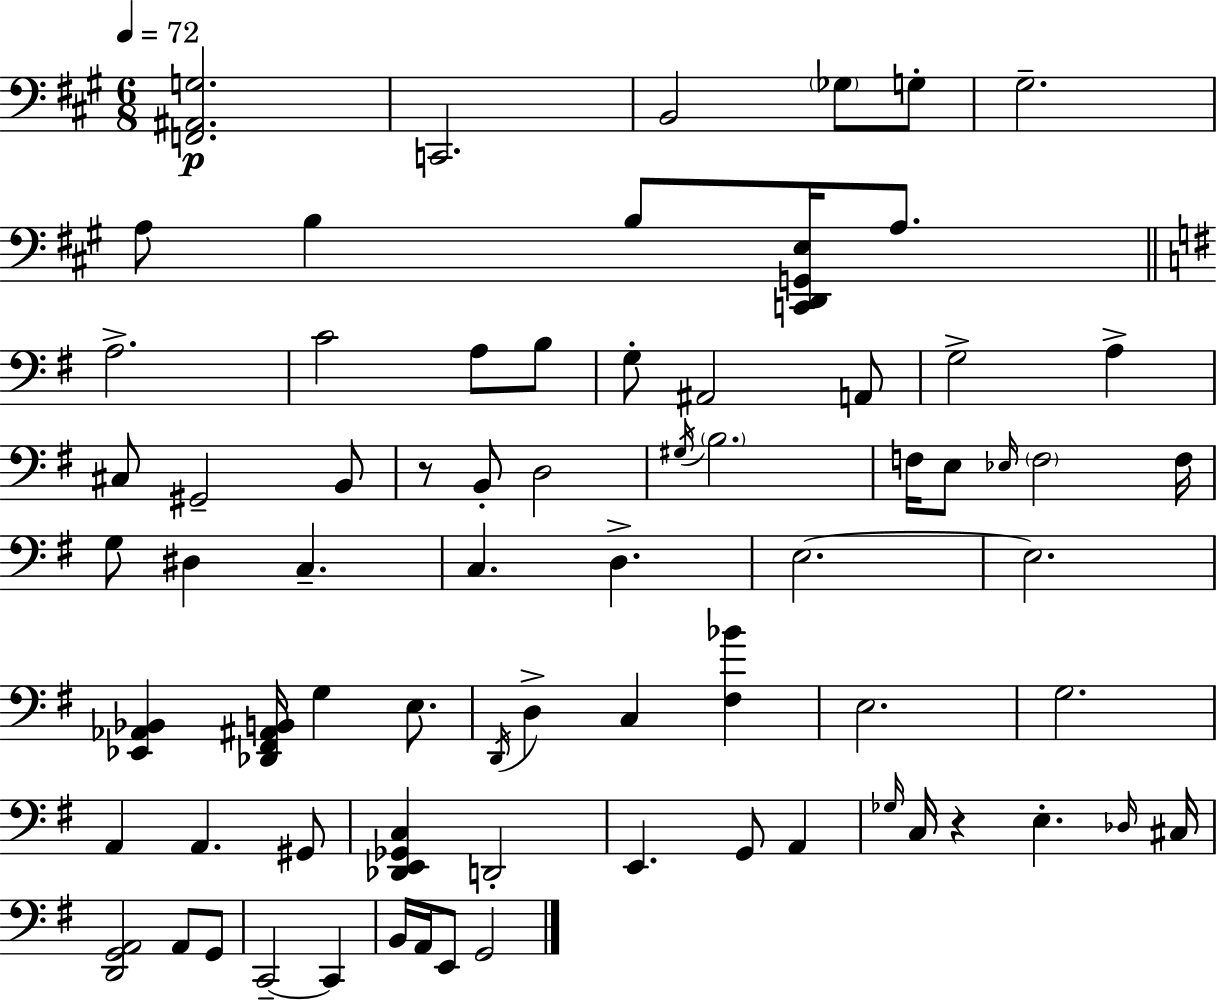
{
  \clef bass
  \numericTimeSignature
  \time 6/8
  \key a \major
  \tempo 4 = 72
  <f, ais, g>2.\p | c,2. | b,2 \parenthesize ges8 g8-. | gis2.-- | \break a8 b4 b8 <c, d, g, e>16 a8. | \bar "||" \break \key g \major a2.-> | c'2 a8 b8 | g8-. ais,2 a,8 | g2-> a4-> | \break cis8 gis,2-- b,8 | r8 b,8-. d2 | \acciaccatura { gis16 } \parenthesize b2. | f16 e8 \grace { ees16 } \parenthesize f2 f16 | \break g8 dis4 c4.-- | c4. d4.-> | e2.~ | e2. | \break <ees, aes, bes,>4 <des, fis, ais, b,>16 g4 e8. | \acciaccatura { d,16 } d4-> c4 <fis bes'>4 | e2. | g2. | \break a,4 a,4. gis,8 | <des, e, ges, c>4 d,2-. | e,4. g,8 a,4 | \grace { ges16 } c16 r4 e4.-. \grace { des16 } cis16 | \break <d, g, a,>2 a,8 g,8 | c,2--~ c,4 | b,16 a,16 e,8 g,2 | \bar "|."
}